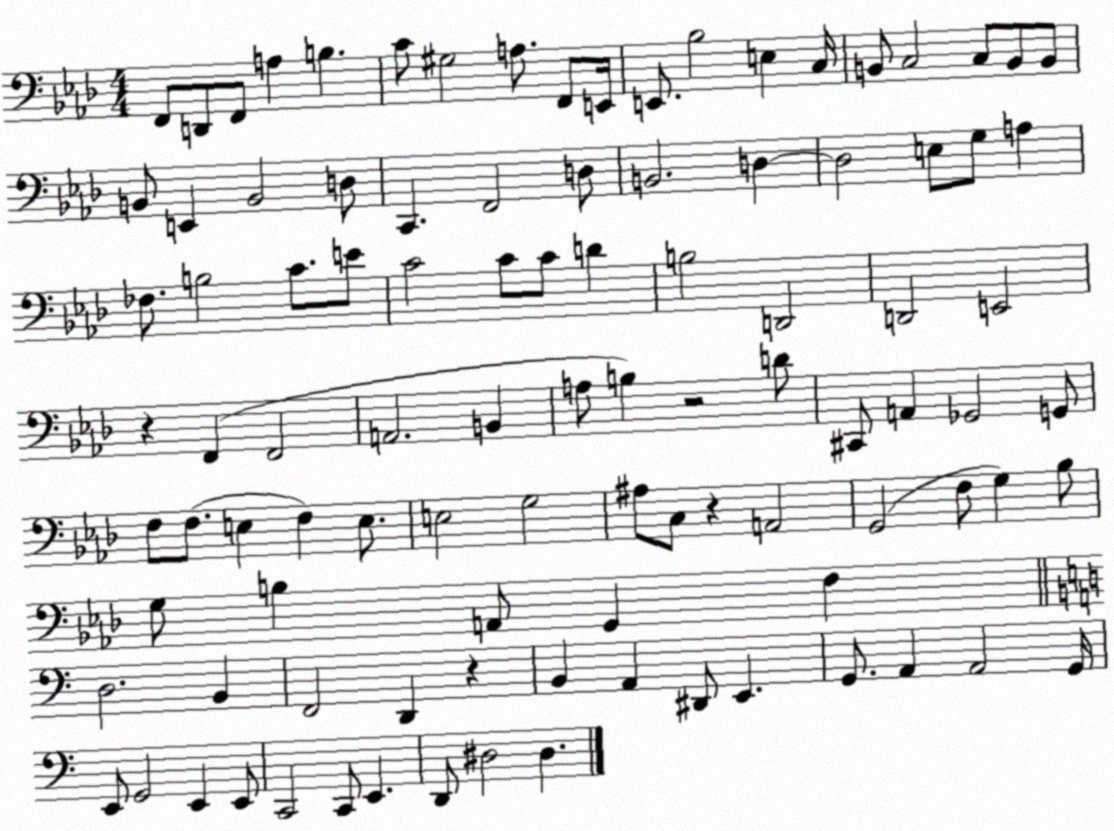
X:1
T:
M:4/4
L:1/8
K:Ab clef=bass
F,, =D,, F,, =A,2 =B,3 | C ^G,4 =A,3/2 F,, =E,,/2 | =E,,3/2 B,4 =E,2 C,/2 | =B,, C,4 C, =B,, =B,, |
=B,, =E,,2 =B,,4 =D, | C,,3 F,,4 =D, | =B,,6 =D,2- | =D,4 =E, G, =A,2 |
_F,3/2 =B,4 C3/2 =E | C4 C C =D2 | =B,4 =D,,4 | =D,,4 =E,,4 |
z2 (F,,2 F,,4 | =A,,6 =B,,2 | =A, =B,2) z4 =D | ^C,, =A,,2 _G,,4 =G,, |
F, (F,3/2 =E,2 F,2) =E,3/2 | =E,4 G,4 | ^A, C, z2 =A,,4 | (G,,4 F, G,2) B, |
G, =B,2 =A,, G,,2 F,2 ||
K:C clef=bass
D,6 B,,2 | F,,4 D,,2 z2 | B,,2 A,,2 ^D,, E,,3 | G,,3/2 A,,2 A,,4 G,,/2 |
E,, G,,4 E,,2 E,, | C,,4 C,, E,,3 | D,, ^D,4 ^D,3 |]